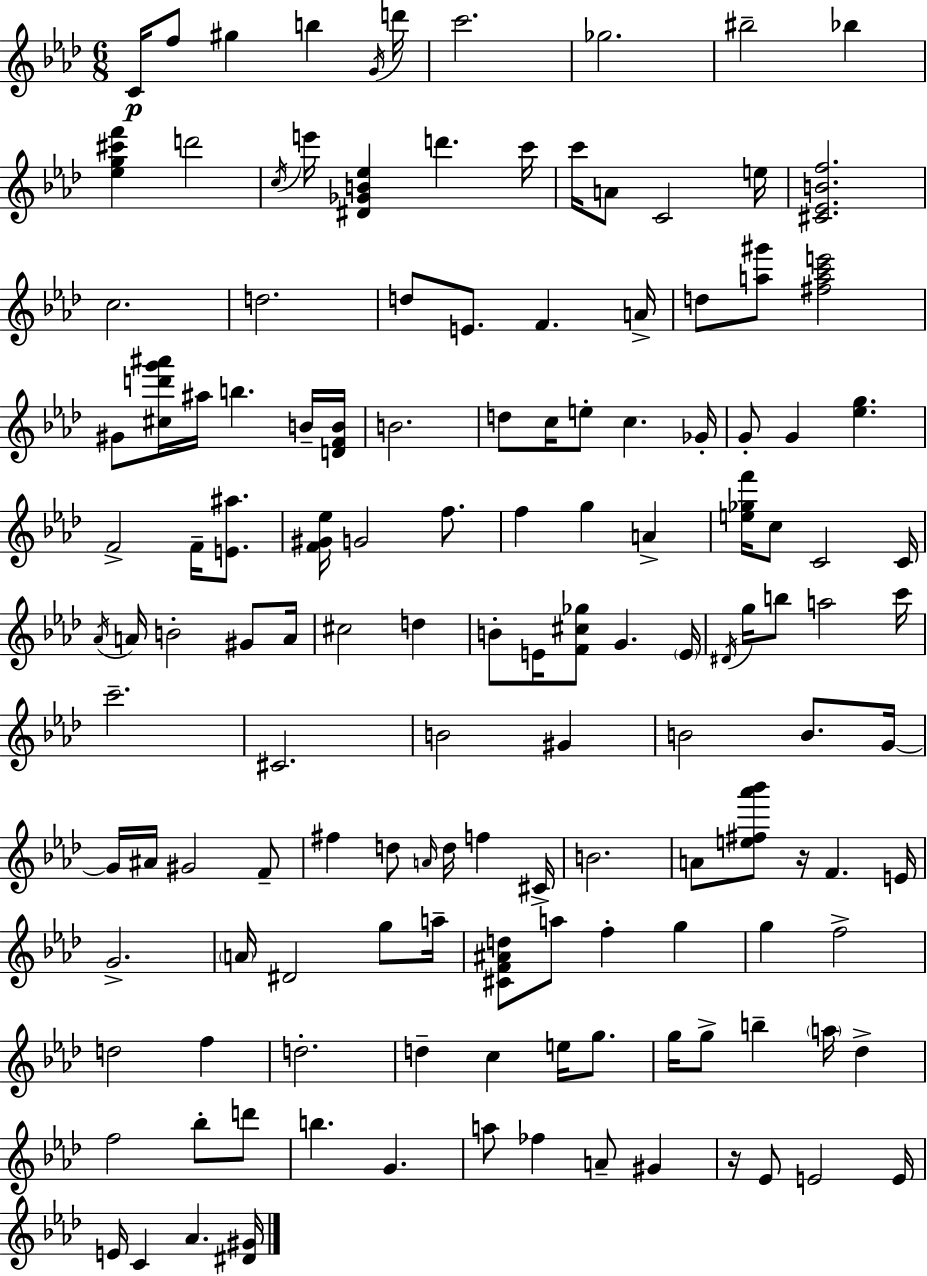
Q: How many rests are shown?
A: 2